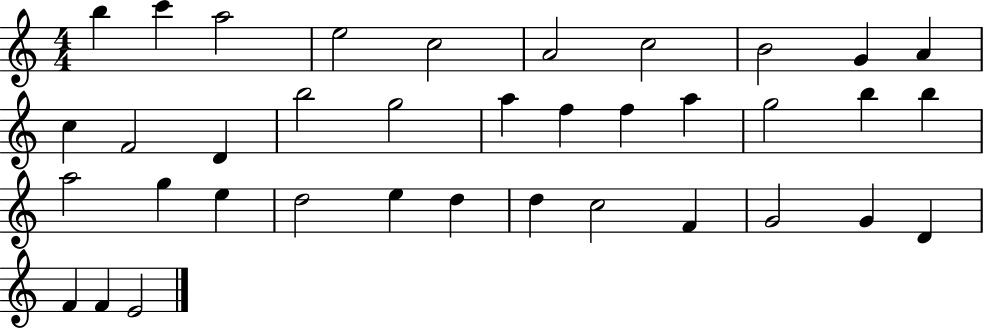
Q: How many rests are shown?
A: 0